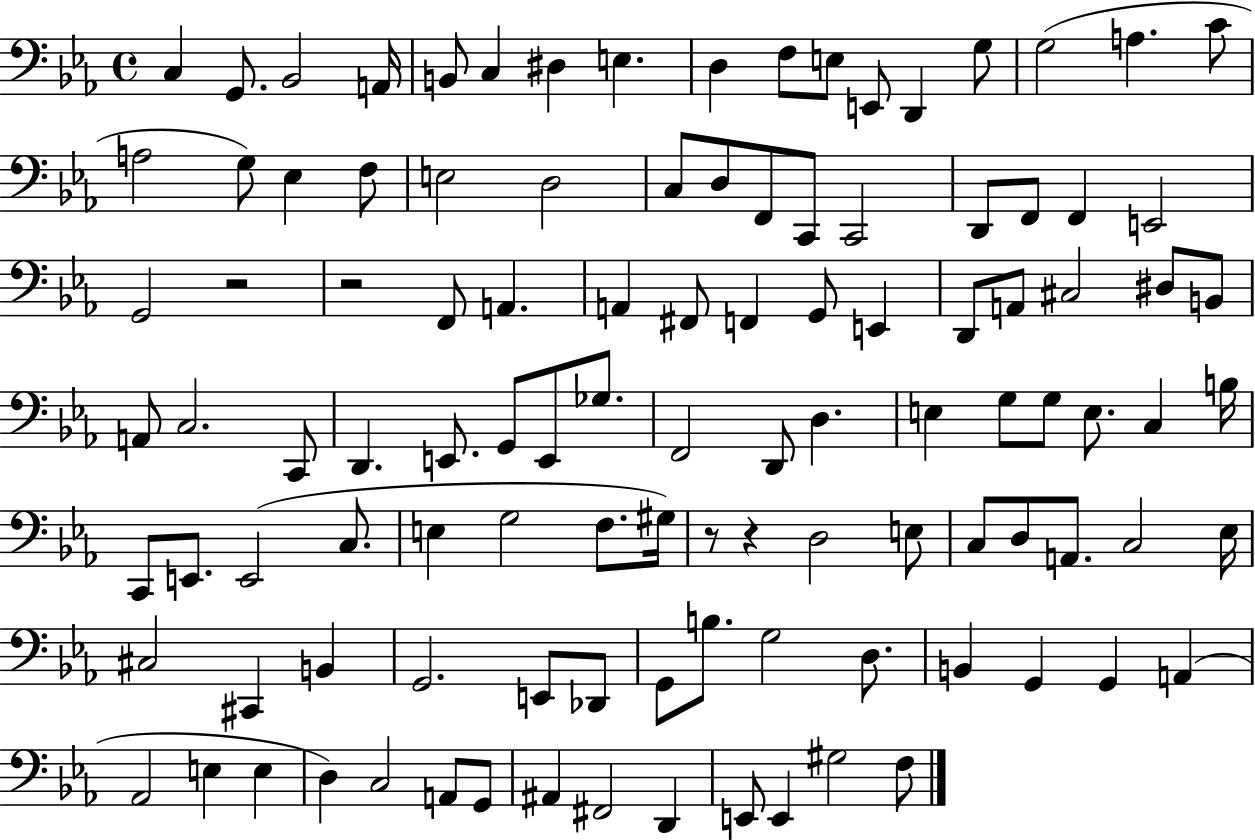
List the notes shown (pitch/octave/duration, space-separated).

C3/q G2/e. Bb2/h A2/s B2/e C3/q D#3/q E3/q. D3/q F3/e E3/e E2/e D2/q G3/e G3/h A3/q. C4/e A3/h G3/e Eb3/q F3/e E3/h D3/h C3/e D3/e F2/e C2/e C2/h D2/e F2/e F2/q E2/h G2/h R/h R/h F2/e A2/q. A2/q F#2/e F2/q G2/e E2/q D2/e A2/e C#3/h D#3/e B2/e A2/e C3/h. C2/e D2/q. E2/e. G2/e E2/e Gb3/e. F2/h D2/e D3/q. E3/q G3/e G3/e E3/e. C3/q B3/s C2/e E2/e. E2/h C3/e. E3/q G3/h F3/e. G#3/s R/e R/q D3/h E3/e C3/e D3/e A2/e. C3/h Eb3/s C#3/h C#2/q B2/q G2/h. E2/e Db2/e G2/e B3/e. G3/h D3/e. B2/q G2/q G2/q A2/q Ab2/h E3/q E3/q D3/q C3/h A2/e G2/e A#2/q F#2/h D2/q E2/e E2/q G#3/h F3/e